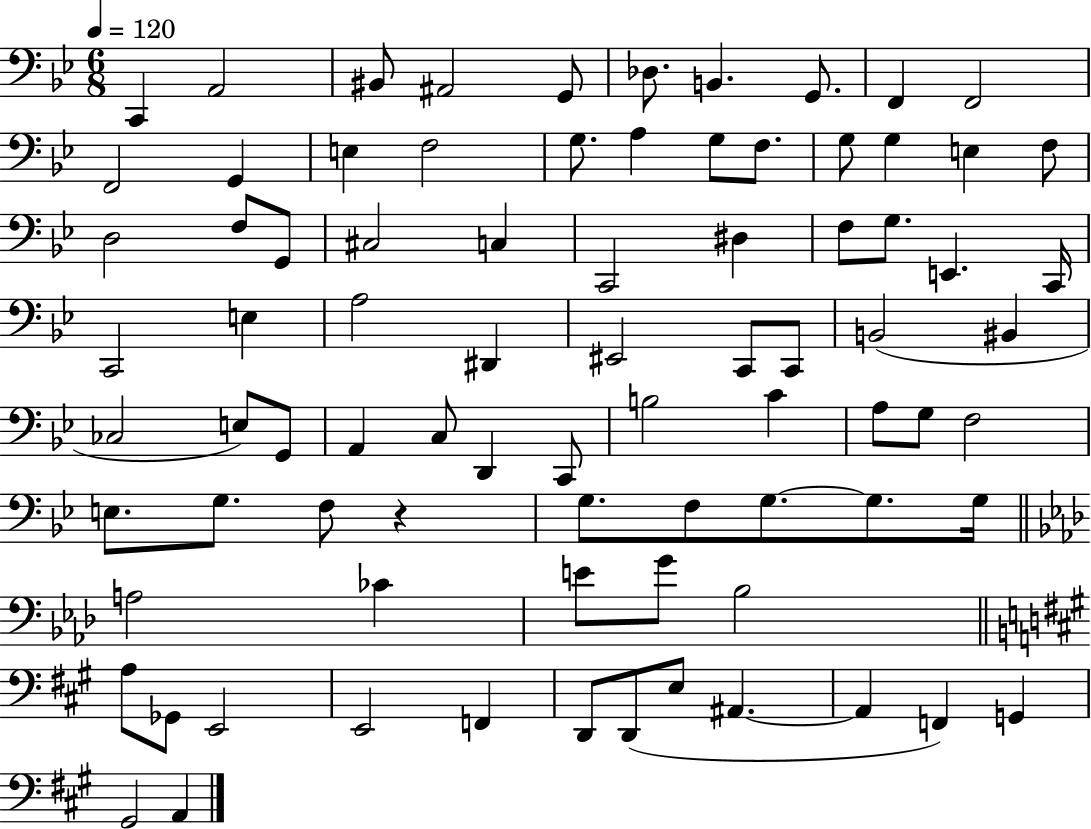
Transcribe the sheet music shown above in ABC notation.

X:1
T:
M:6/8
L:1/8
Q:1/4=120
K:Bb clef=bass
C,,2 A,,4 | ^B,, ^A,,4 G,, | _D,3/2 =B,,3 G,,3/2 | F,,2 F,,4 |
F,,4 G,,2 | =E,2 F,4 | G,3/2 A,2 G, F,3/2 | G, G,2 =E,2 F, |
D,4 F, G,, | ^C,4 =C,2 | C,,4 ^D,2 | F, G,3/2 =E,,3 C,,/2 |
C,,4 =E,2 | A,4 ^D,,2 | ^E,,4 C,, C,, | (=B,,4 ^B,,2 |
_C,4 =E,) G,, | A,,2 C, D,,2 C,, | =B,4 C2 | A, G, F,4 |
=E,3/2 G,3/2 F, z2 | G,3/2 F, G,3/2- G,3/2 G,/2 ||
K:Ab clef=bass
=A,4 _C2 | =E G B,4 ||
K:A clef=bass
A, _G,, E,,4 | E,,4 =F,,2 | D,, (D,, E, ^A,,3- | ^A,,2 =F,,2) =G,,2 |
G,,4 A,,2 |]